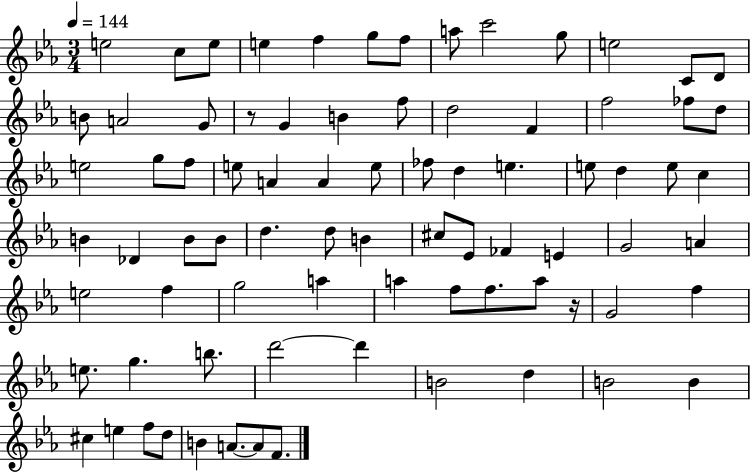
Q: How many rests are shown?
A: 2